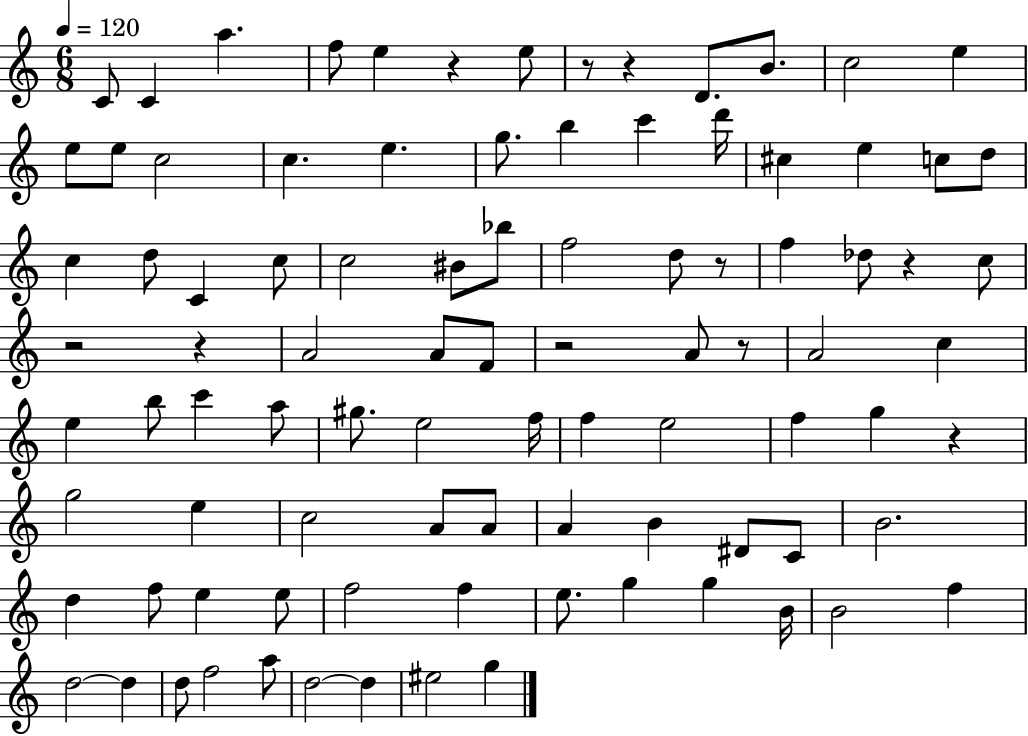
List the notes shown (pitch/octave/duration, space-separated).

C4/e C4/q A5/q. F5/e E5/q R/q E5/e R/e R/q D4/e. B4/e. C5/h E5/q E5/e E5/e C5/h C5/q. E5/q. G5/e. B5/q C6/q D6/s C#5/q E5/q C5/e D5/e C5/q D5/e C4/q C5/e C5/h B#4/e Bb5/e F5/h D5/e R/e F5/q Db5/e R/q C5/e R/h R/q A4/h A4/e F4/e R/h A4/e R/e A4/h C5/q E5/q B5/e C6/q A5/e G#5/e. E5/h F5/s F5/q E5/h F5/q G5/q R/q G5/h E5/q C5/h A4/e A4/e A4/q B4/q D#4/e C4/e B4/h. D5/q F5/e E5/q E5/e F5/h F5/q E5/e. G5/q G5/q B4/s B4/h F5/q D5/h D5/q D5/e F5/h A5/e D5/h D5/q E#5/h G5/q